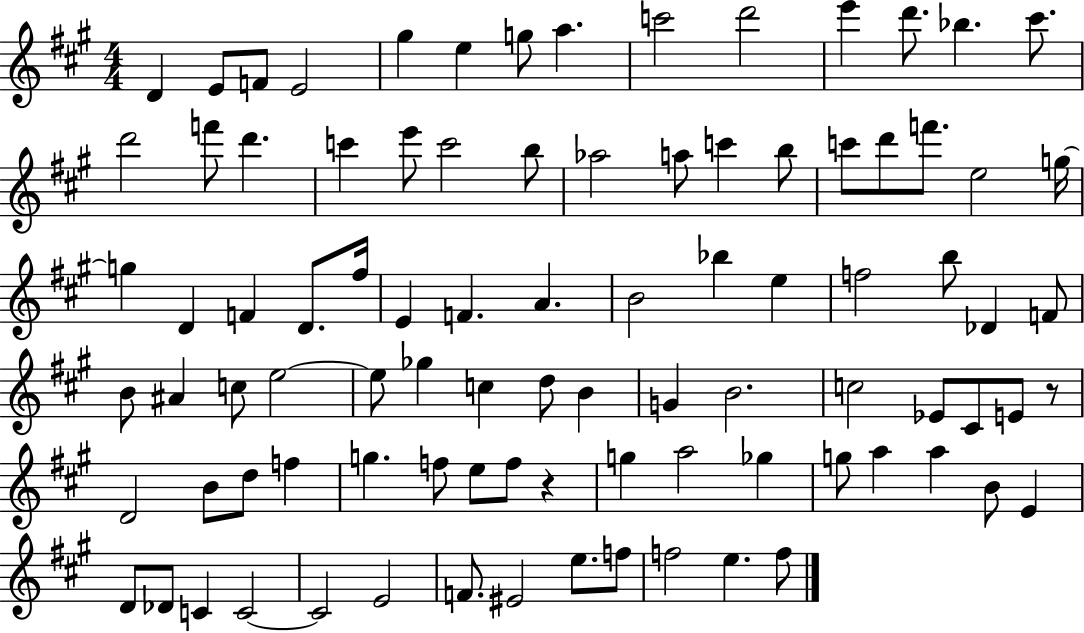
D4/q E4/e F4/e E4/h G#5/q E5/q G5/e A5/q. C6/h D6/h E6/q D6/e. Bb5/q. C#6/e. D6/h F6/e D6/q. C6/q E6/e C6/h B5/e Ab5/h A5/e C6/q B5/e C6/e D6/e F6/e. E5/h G5/s G5/q D4/q F4/q D4/e. F#5/s E4/q F4/q. A4/q. B4/h Bb5/q E5/q F5/h B5/e Db4/q F4/e B4/e A#4/q C5/e E5/h E5/e Gb5/q C5/q D5/e B4/q G4/q B4/h. C5/h Eb4/e C#4/e E4/e R/e D4/h B4/e D5/e F5/q G5/q. F5/e E5/e F5/e R/q G5/q A5/h Gb5/q G5/e A5/q A5/q B4/e E4/q D4/e Db4/e C4/q C4/h C4/h E4/h F4/e. E#4/h E5/e. F5/e F5/h E5/q. F5/e